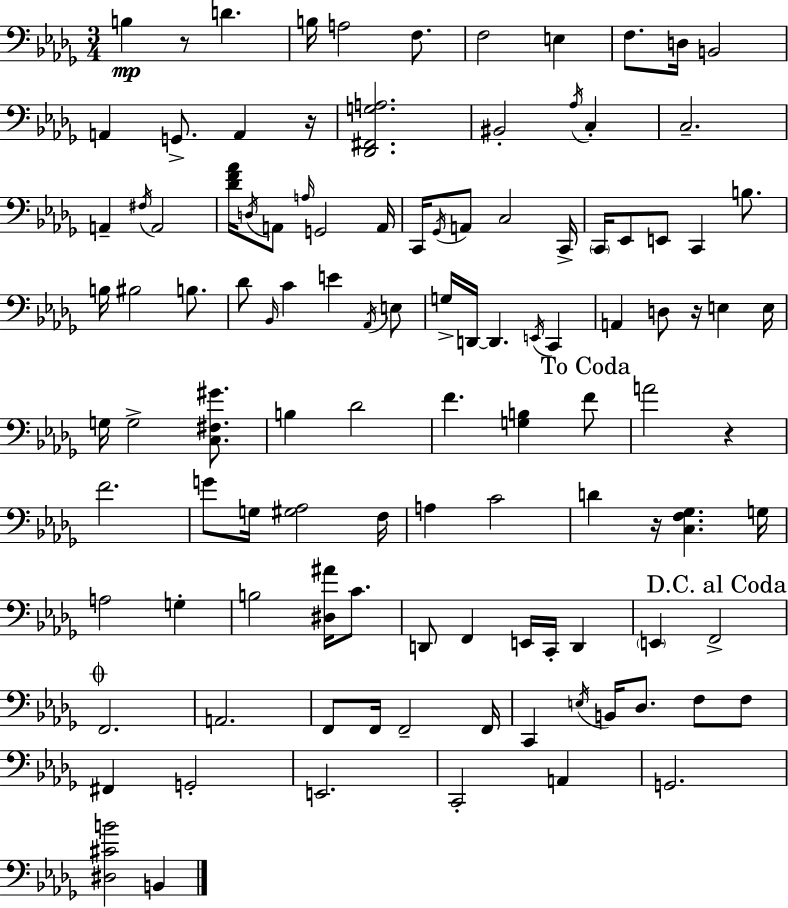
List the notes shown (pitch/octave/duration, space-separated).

B3/q R/e D4/q. B3/s A3/h F3/e. F3/h E3/q F3/e. D3/s B2/h A2/q G2/e. A2/q R/s [Db2,F#2,G3,A3]/h. B#2/h {Ab3/s} C3/q C3/h. A2/q {F#3/s} A2/h [Db4,F4,Ab4]/s {D3/s} A2/e {A3/s} G2/h A2/s C2/s {Gb2/s} A2/e C3/h C2/s C2/s Eb2/e E2/e C2/q B3/e. B3/s B#3/h B3/e. Db4/e {Bb2/s} C4/q E4/q {Ab2/s} E3/e G3/s D2/s D2/q. {E2/s} C2/q A2/q D3/e R/s E3/q E3/s G3/s G3/h [C3,F#3,G#4]/e. B3/q Db4/h F4/q. [G3,B3]/q F4/e A4/h R/q F4/h. G4/e G3/s [G#3,Ab3]/h F3/s A3/q C4/h D4/q R/s [C3,F3,Gb3]/q. G3/s A3/h G3/q B3/h [D#3,A#4]/s C4/e. D2/e F2/q E2/s C2/s D2/q E2/q F2/h F2/h. A2/h. F2/e F2/s F2/h F2/s C2/q {E3/s} B2/s Db3/e. F3/e F3/e F#2/q G2/h E2/h. C2/h A2/q G2/h. [D#3,C#4,B4]/h B2/q